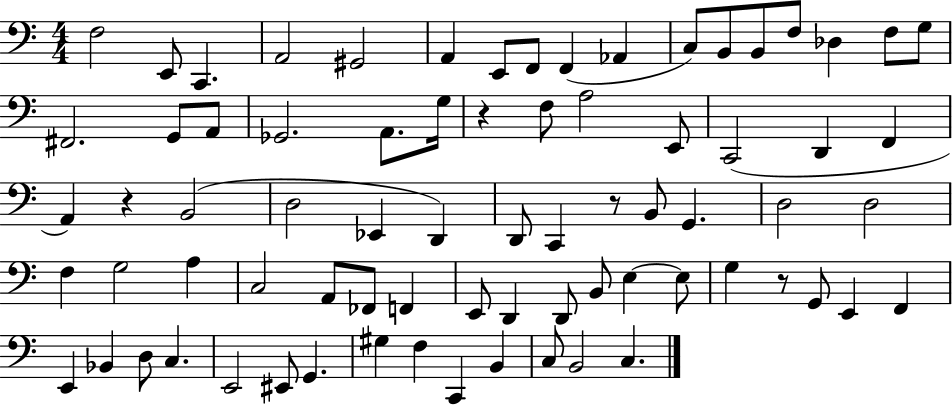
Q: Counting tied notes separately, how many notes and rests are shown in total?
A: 75